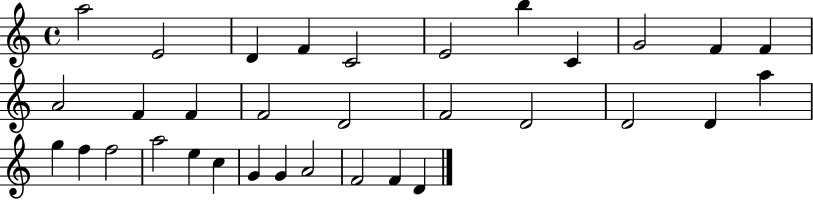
{
  \clef treble
  \time 4/4
  \defaultTimeSignature
  \key c \major
  a''2 e'2 | d'4 f'4 c'2 | e'2 b''4 c'4 | g'2 f'4 f'4 | \break a'2 f'4 f'4 | f'2 d'2 | f'2 d'2 | d'2 d'4 a''4 | \break g''4 f''4 f''2 | a''2 e''4 c''4 | g'4 g'4 a'2 | f'2 f'4 d'4 | \break \bar "|."
}